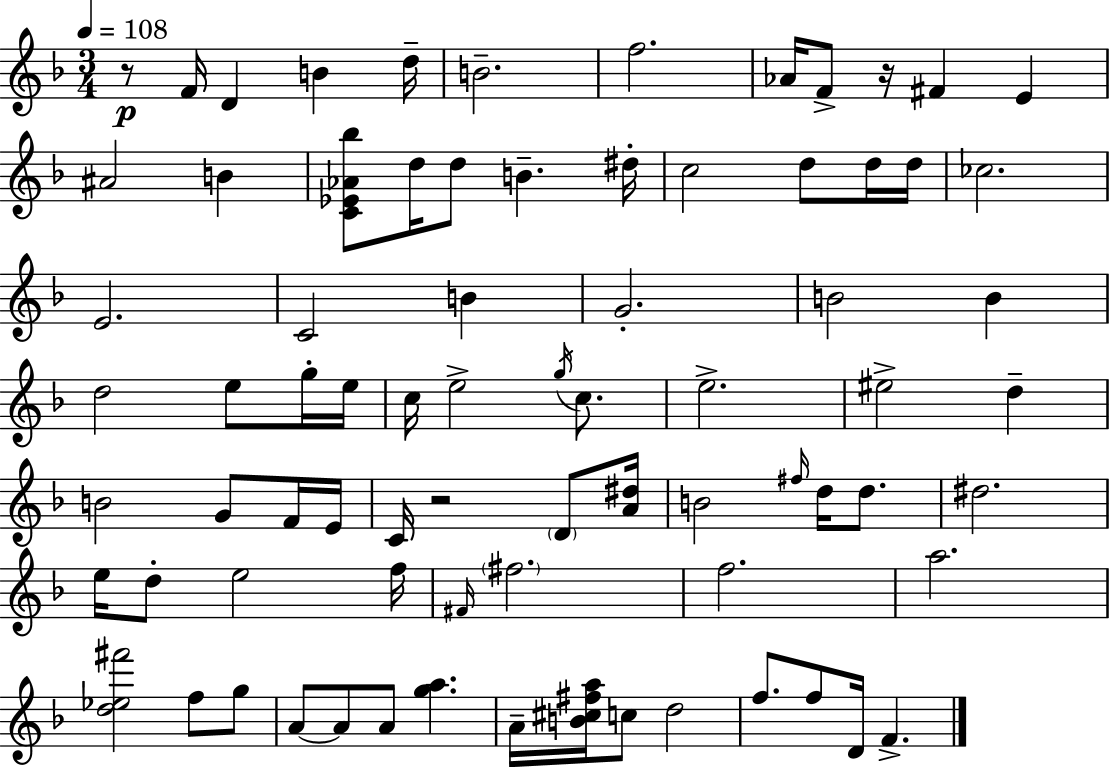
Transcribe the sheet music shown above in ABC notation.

X:1
T:
M:3/4
L:1/8
Q:1/4=108
K:Dm
!p!z F/2 D2 =B2 !tenuto!d/2 | !tenuto!=B6 | f6 | _A/2 !accent!F z/2 ^F2 E2 |
^A4 =B2 | [C_E_Ab] d/2 d !tenuto!=B3 .^d/2 | c4 d d/2 d/2 | _c6 |
E6 | C4 =B2 | .G6 | =B4 =B2 |
d4 e .g/2 e/2 | c/2 !accent!e4 {/g/2} c3/2 | !accent!e6 | !accent!^e4 !tenuto!d2 |
=B4 G F/2 E/2 | C/2 z4 D [A^d]/2 | =B4 {^f/2} d/2 d3/2 | ^d6 |
e/2 .d e4 f/2 | {^F/2} ^f6 | f6 | a6 |
[d_e^f']4 =f g | A- A A [ga]3 | !tenuto!A/2 [=B^c^fa]/2 =c d4 | f3/2 f D/2 !accent!F3 |]